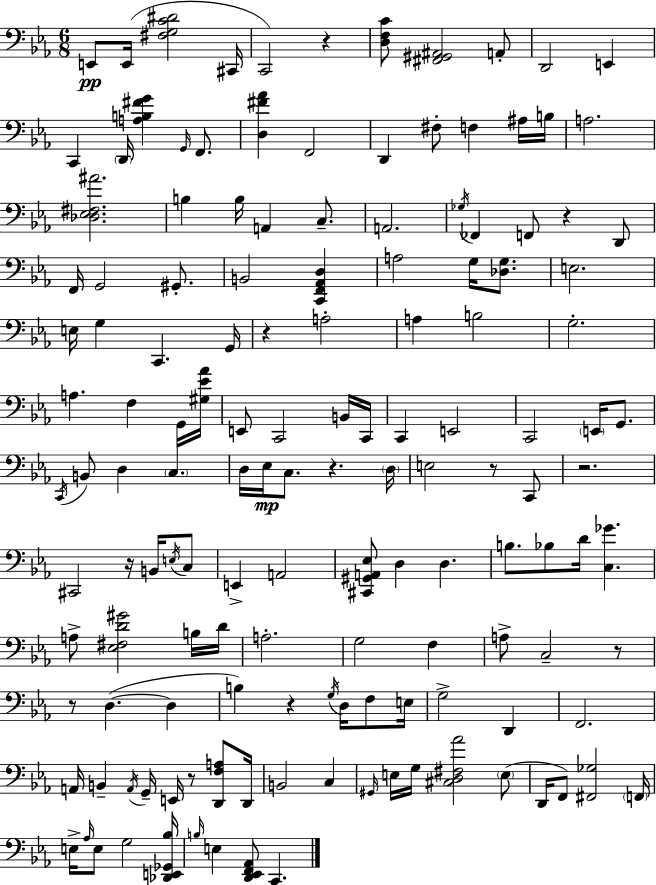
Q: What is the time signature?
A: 6/8